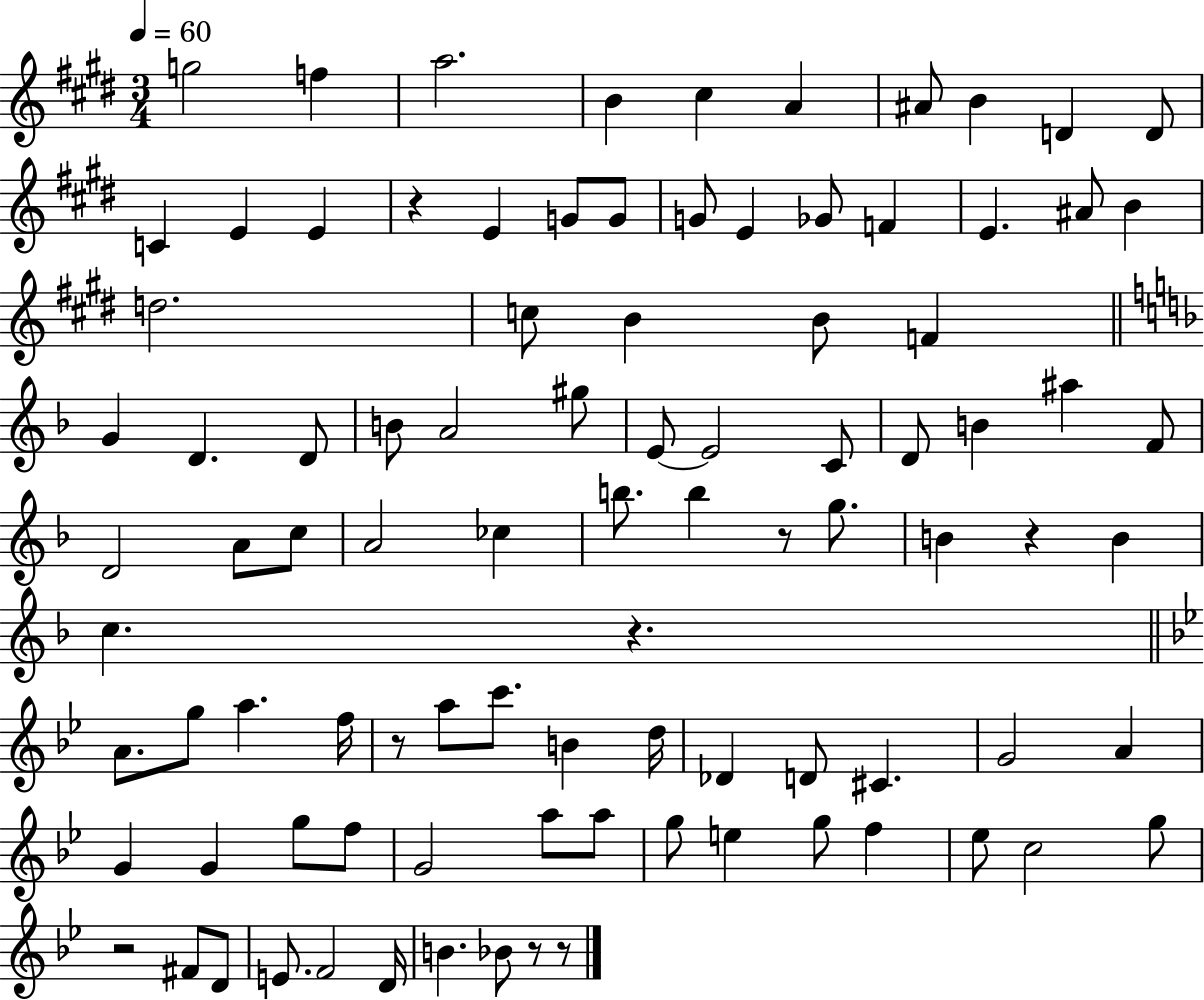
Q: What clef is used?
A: treble